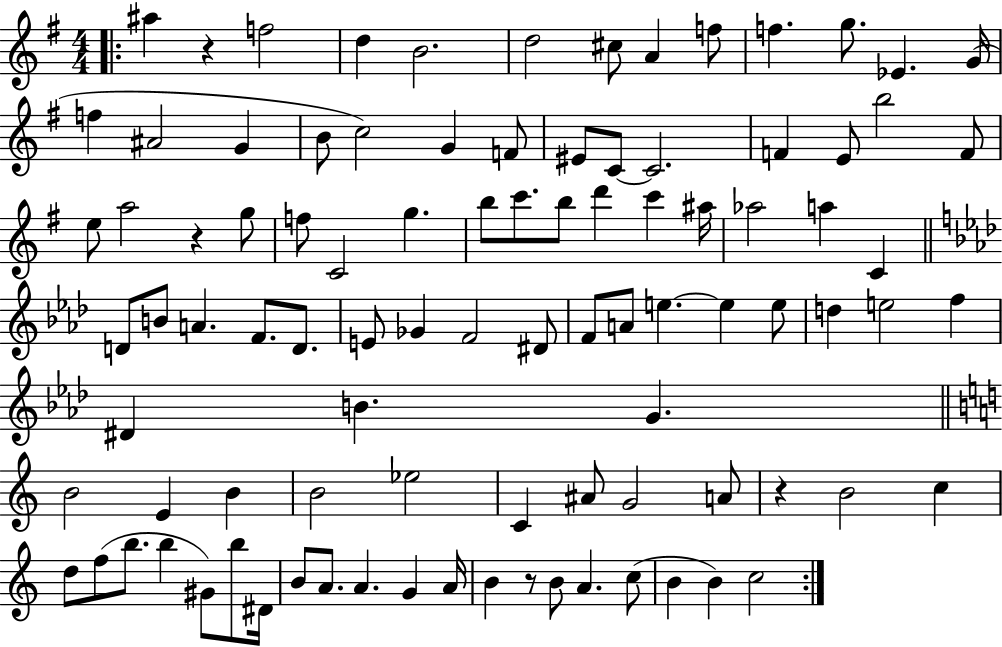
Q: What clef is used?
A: treble